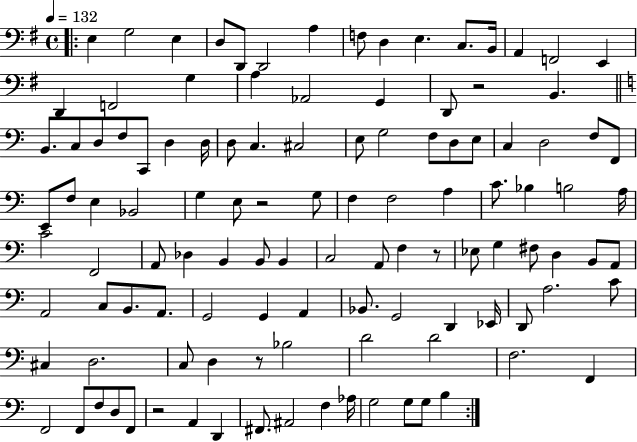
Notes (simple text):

E3/q G3/h E3/q D3/e D2/e D2/h A3/q F3/e D3/q E3/q. C3/e. B2/s A2/q F2/h E2/q D2/q F2/h G3/q A3/q Ab2/h G2/q D2/e R/h B2/q. B2/e. C3/e D3/e F3/e C2/e D3/q D3/s D3/e C3/q. C#3/h E3/e G3/h F3/e D3/e E3/e C3/q D3/h F3/e F2/e E2/e F3/e E3/q Bb2/h G3/q E3/e R/h G3/e F3/q F3/h A3/q C4/e. Bb3/q B3/h A3/s C4/h F2/h A2/e Db3/q B2/q B2/e B2/q C3/h A2/e F3/q R/e Eb3/e G3/q F#3/e D3/q B2/e A2/e A2/h C3/e B2/e. A2/e. G2/h G2/q A2/q Bb2/e. G2/h D2/q Eb2/s D2/e A3/h. C4/e C#3/q D3/h. C3/e D3/q R/e Bb3/h D4/h D4/h F3/h. F2/q F2/h F2/e F3/e D3/e F2/e R/h A2/q D2/q F#2/e. A#2/h F3/q Ab3/s G3/h G3/e G3/e B3/q